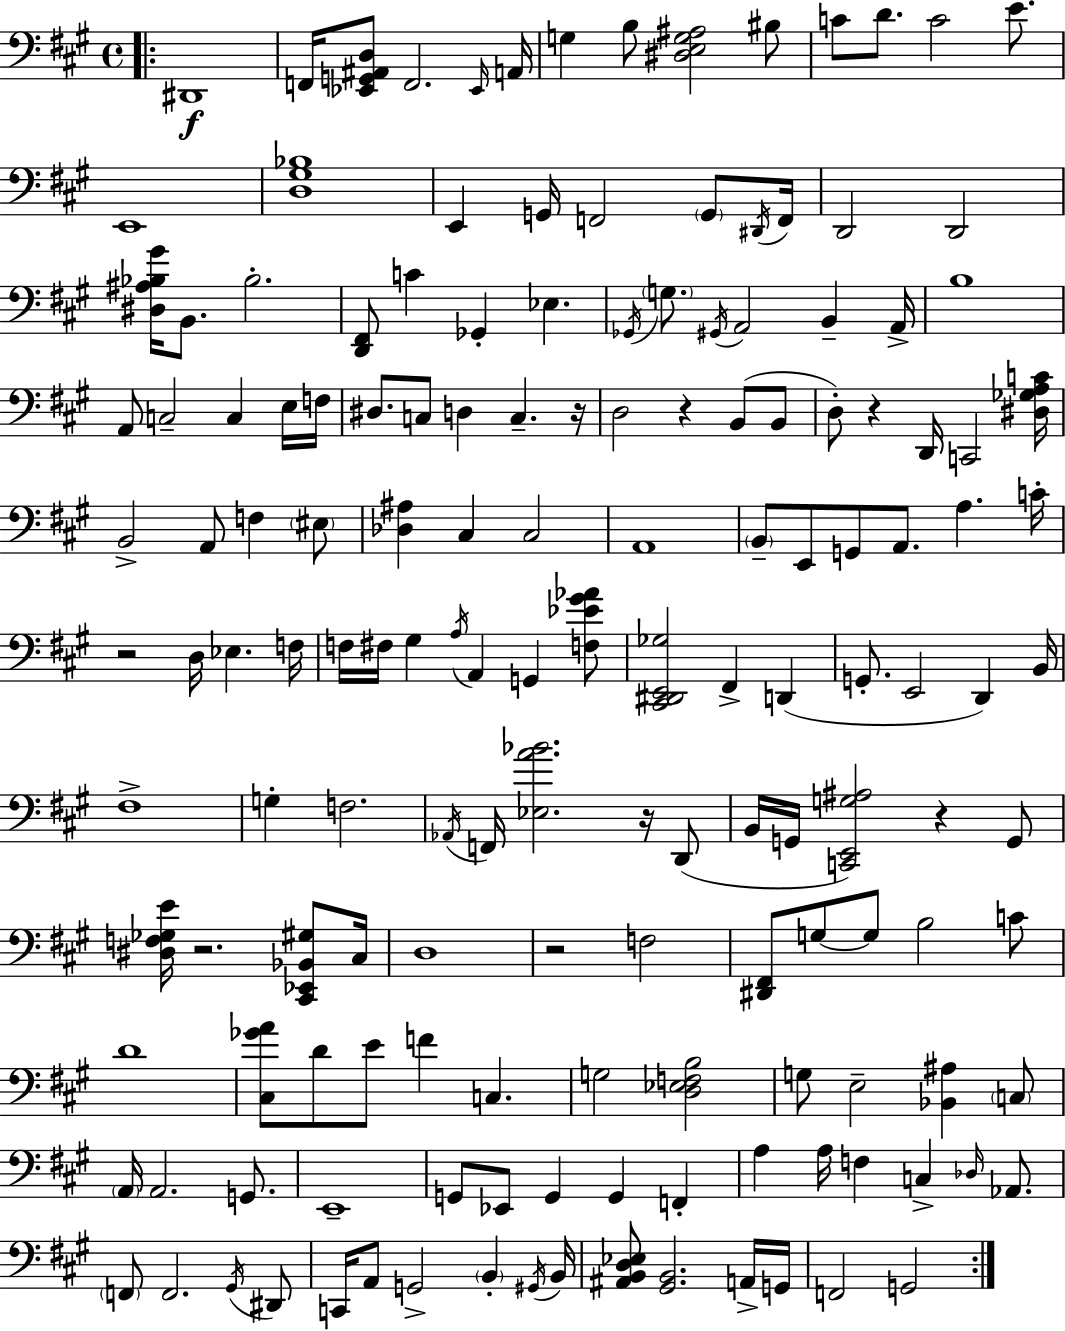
D#2/w F2/s [Eb2,G2,A#2,D3]/e F2/h. {Eb2/s} A2/s G3/q B3/e [D#3,E3,G3,A#3]/h B#3/e C4/e D4/e. C4/h E4/e. E2/w [D3,G#3,Bb3]/w E2/q G2/s F2/h G2/e {D#2/s} F2/s D2/h D2/h [D#3,A#3,Bb3,G#4]/s B2/e. Bb3/h. [D2,F#2]/e C4/q Gb2/q Eb3/q. {Gb2/s} G3/e. {G#2/s} A2/h B2/q A2/s B3/w A2/e C3/h C3/q E3/s F3/s D#3/e. C3/e D3/q C3/q. R/s D3/h R/q B2/e B2/e D3/e R/q D2/s C2/h [D#3,Gb3,A3,C4]/s B2/h A2/e F3/q E#3/e [Db3,A#3]/q C#3/q C#3/h A2/w B2/e E2/e G2/e A2/e. A3/q. C4/s R/h D3/s Eb3/q. F3/s F3/s F#3/s G#3/q {A3/s} A2/q G2/q [F3,Eb4,G#4,Ab4]/e [C#2,D#2,E2,Gb3]/h F#2/q D2/q G2/e. E2/h D2/q B2/s F#3/w G3/q F3/h. {Ab2/s} F2/s [Eb3,A4,Bb4]/h. R/s D2/e B2/s G2/s [C2,E2,G3,A#3]/h R/q G2/e [D#3,F3,Gb3,E4]/s R/h. [C#2,Eb2,Bb2,G#3]/e C#3/s D3/w R/h F3/h [D#2,F#2]/e G3/e G3/e B3/h C4/e D4/w [C#3,Gb4,A4]/e D4/e E4/e F4/q C3/q. G3/h [D3,Eb3,F3,B3]/h G3/e E3/h [Bb2,A#3]/q C3/e A2/s A2/h. G2/e. E2/w G2/e Eb2/e G2/q G2/q F2/q A3/q A3/s F3/q C3/q {Db3/s} Ab2/e. F2/e F2/h. {G#2/s} D#2/e C2/s A2/e G2/h B2/q {G#2/s} B2/s [A#2,B2,D3,Eb3]/e [G#2,B2]/h. A2/s G2/s F2/h G2/h